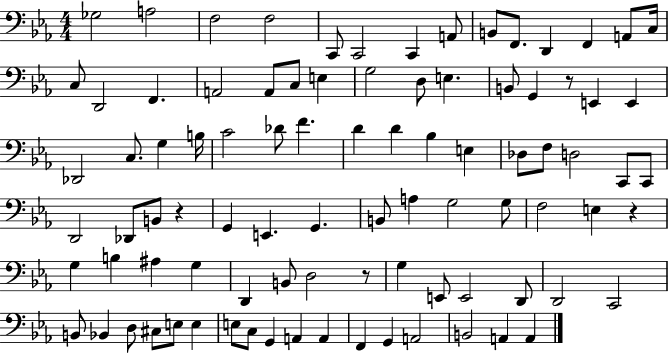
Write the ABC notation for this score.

X:1
T:
M:4/4
L:1/8
K:Eb clef=bass
_G,4 =A,4 | F,4 F,4 | C,, C,,4 C,,2 =A,, | =B,, F,,3/2 D,,2 F,,2 =A,, C,/2 |
C, D,,4 F,,3 | =A,,4 =A,, C, =E,2 | G,4 D, =E,3 | =B,, G,,2 z =E,,2 =E,,2 |
_D,,4 C,3/2 G,2 =B,/2 | C4 _D F3 | D2 D2 B,2 =E,2 | _D, F, =D,4 C,, C,, |
D,,4 _D,, =B,, z2 | G,,2 =E,,3 G,,3 | =B,, =A,2 G,4 G, | F,4 =E,2 z2 |
G,2 =B,2 ^A,2 G,2 | D,,2 =B,, D,4 z | G,2 =E,, =E,,4 D,, | D,,4 C,,4 |
=B,, _B,,2 D, ^C, =E, =E,2 | =E, C, G,,2 =A,,2 =A,,2 | F,,2 G,,2 =A,,4 | =B,,4 =A,,2 =A,,2 |]